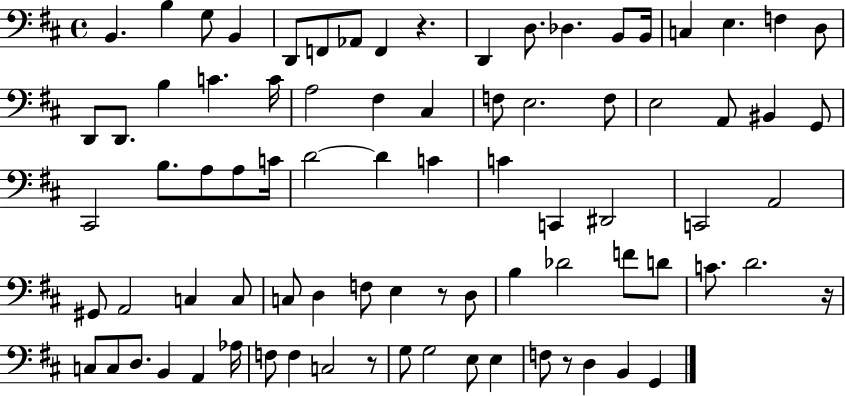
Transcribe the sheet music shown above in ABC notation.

X:1
T:
M:C
L:1/8
K:D clef=bass
B,,3 B,2 G, B,,2 | D,, =F,, _A,, =F,,2 z3 | D,,2 D,3/2 _D,3 B,, B,,/2 | =C,2 E,3 =F,2 D, |
D,, D,,3/2 B,2 =C3 =C/2 | A,4 F,2 C,2 | =F, E,6 =F, | E,4 A,, ^B,,2 G,, |
C,,4 B,3/2 A, A, =C/2 | D4- D2 =C2 | =C2 =C,,2 ^D,,4 | =C,,4 A,,4 |
^G,, A,,4 =C,2 =C, | =C, D,2 =F, E,2 z D, | B,2 _D4 =F =D | =C3/2 D6 z/2 |
=C, =C, D,3/2 B,,2 A,,2 _A,/2 | =F, =F,2 =C,4 z | G, G,4 E, E,2 | =F, z D,2 B,,2 G,,2 |]